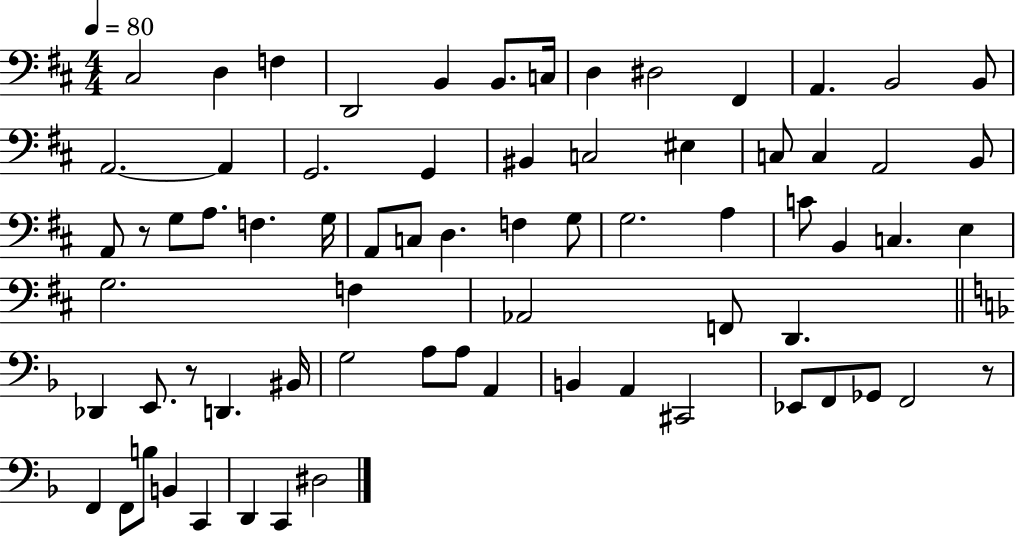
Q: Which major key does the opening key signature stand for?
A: D major